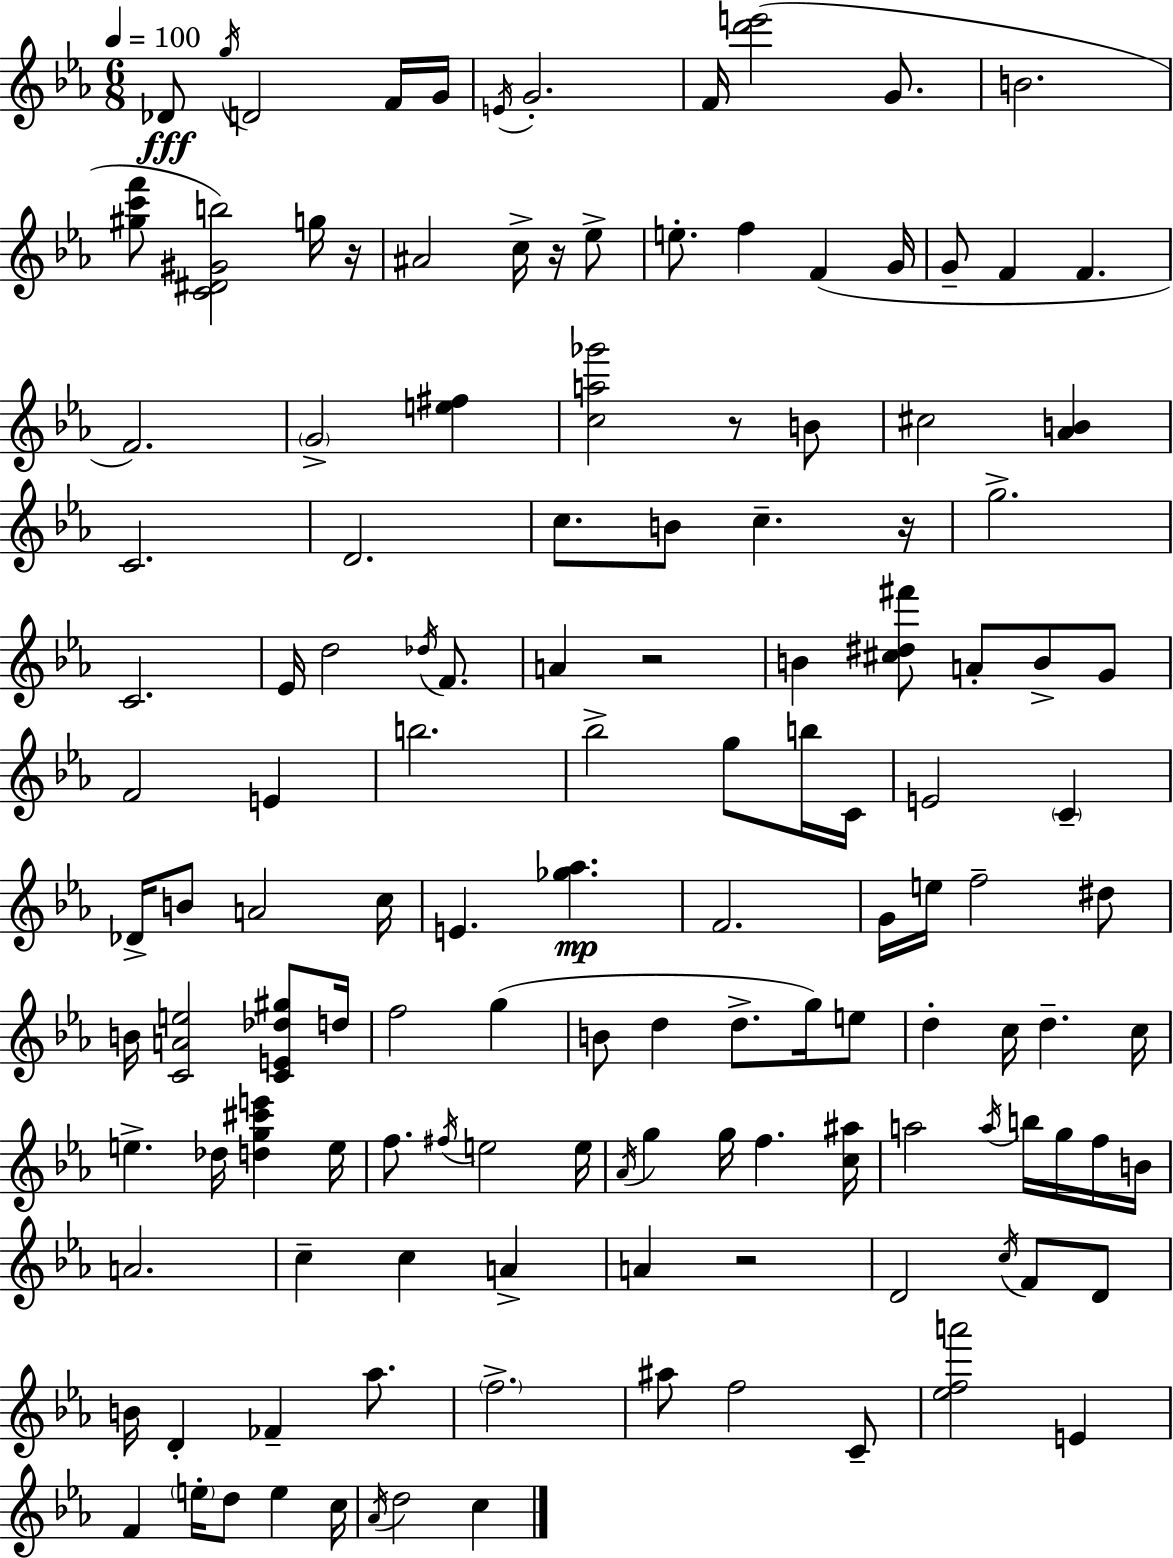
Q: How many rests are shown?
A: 6